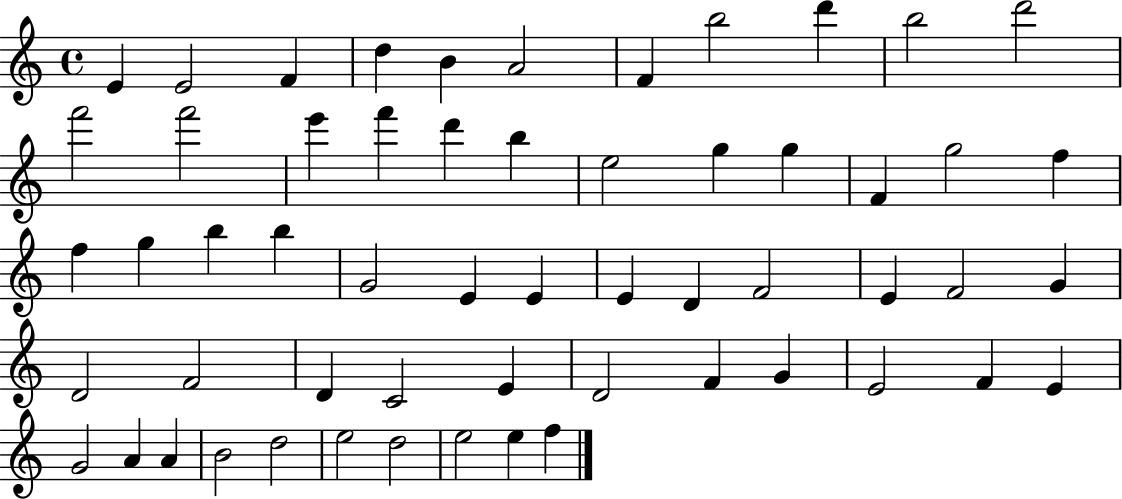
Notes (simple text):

E4/q E4/h F4/q D5/q B4/q A4/h F4/q B5/h D6/q B5/h D6/h F6/h F6/h E6/q F6/q D6/q B5/q E5/h G5/q G5/q F4/q G5/h F5/q F5/q G5/q B5/q B5/q G4/h E4/q E4/q E4/q D4/q F4/h E4/q F4/h G4/q D4/h F4/h D4/q C4/h E4/q D4/h F4/q G4/q E4/h F4/q E4/q G4/h A4/q A4/q B4/h D5/h E5/h D5/h E5/h E5/q F5/q